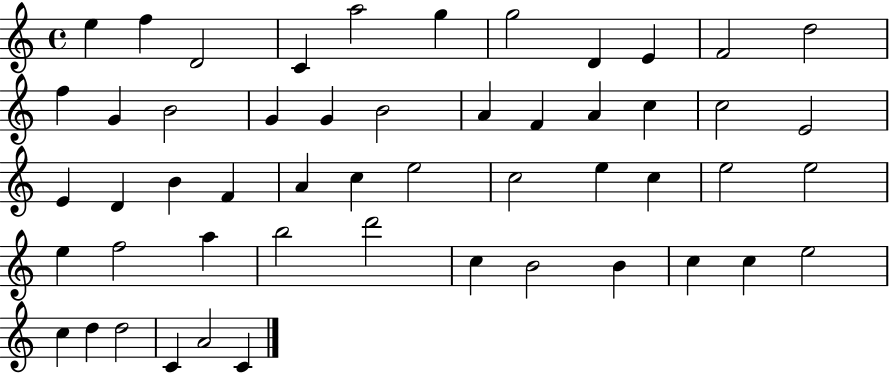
{
  \clef treble
  \time 4/4
  \defaultTimeSignature
  \key c \major
  e''4 f''4 d'2 | c'4 a''2 g''4 | g''2 d'4 e'4 | f'2 d''2 | \break f''4 g'4 b'2 | g'4 g'4 b'2 | a'4 f'4 a'4 c''4 | c''2 e'2 | \break e'4 d'4 b'4 f'4 | a'4 c''4 e''2 | c''2 e''4 c''4 | e''2 e''2 | \break e''4 f''2 a''4 | b''2 d'''2 | c''4 b'2 b'4 | c''4 c''4 e''2 | \break c''4 d''4 d''2 | c'4 a'2 c'4 | \bar "|."
}